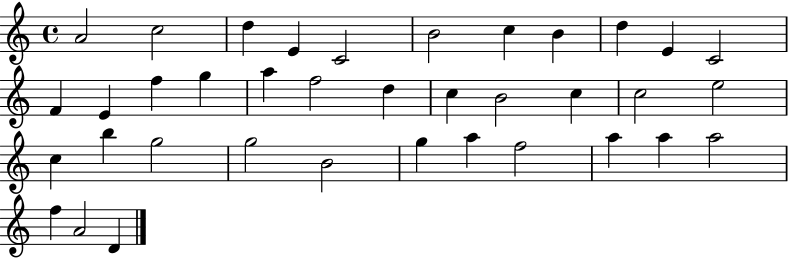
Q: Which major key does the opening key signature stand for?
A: C major